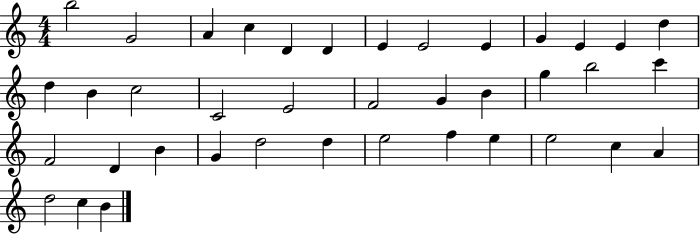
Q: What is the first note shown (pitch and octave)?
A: B5